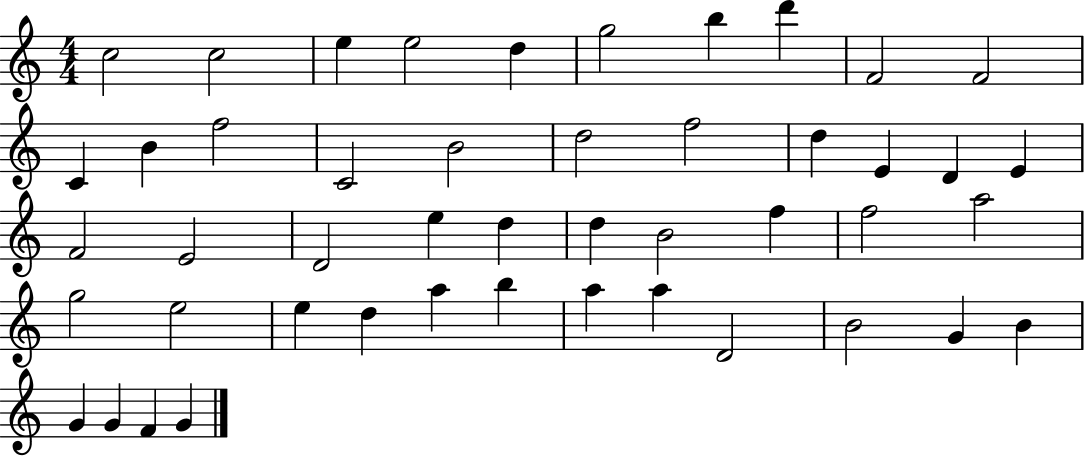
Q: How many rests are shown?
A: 0